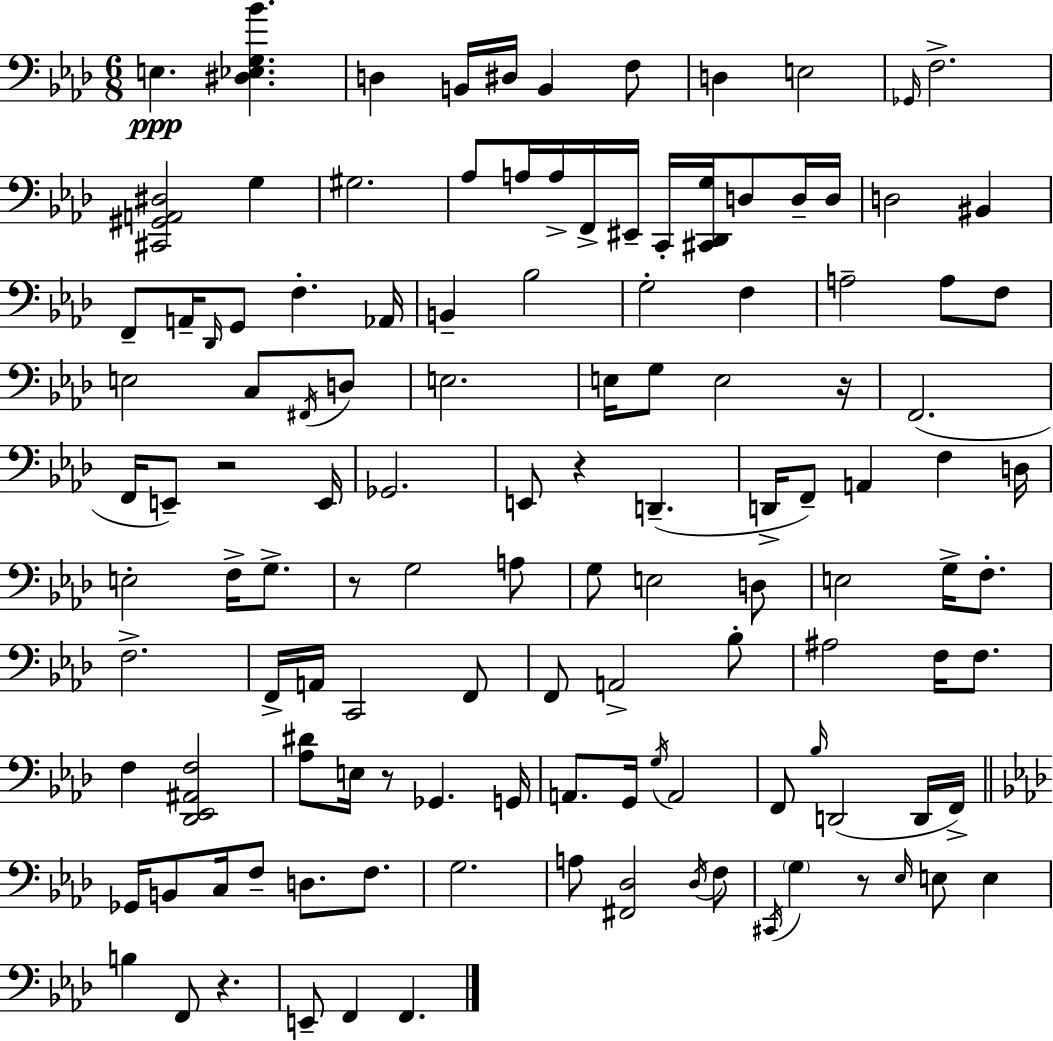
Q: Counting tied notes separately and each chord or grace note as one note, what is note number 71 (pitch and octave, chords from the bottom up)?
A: F3